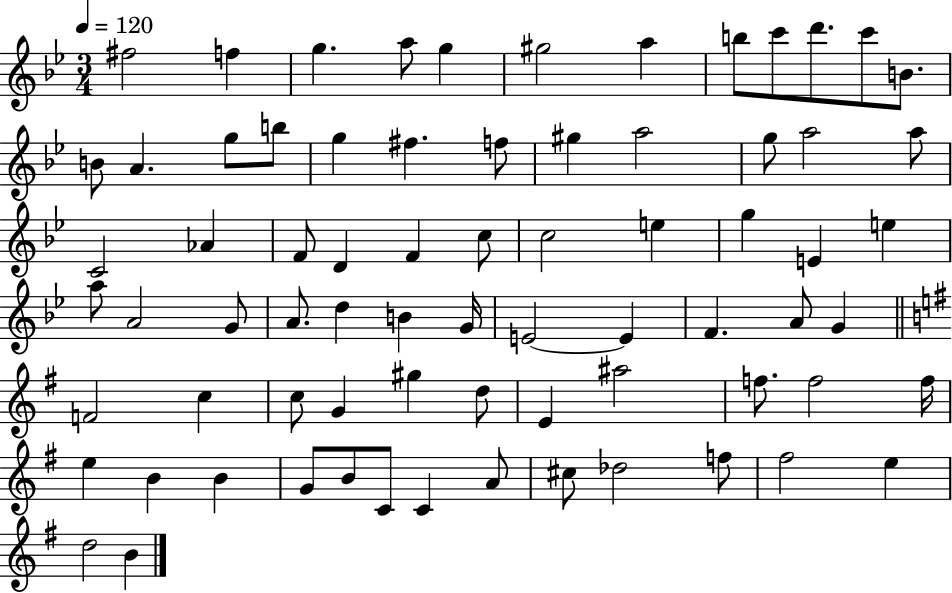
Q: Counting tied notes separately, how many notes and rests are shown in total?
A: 73